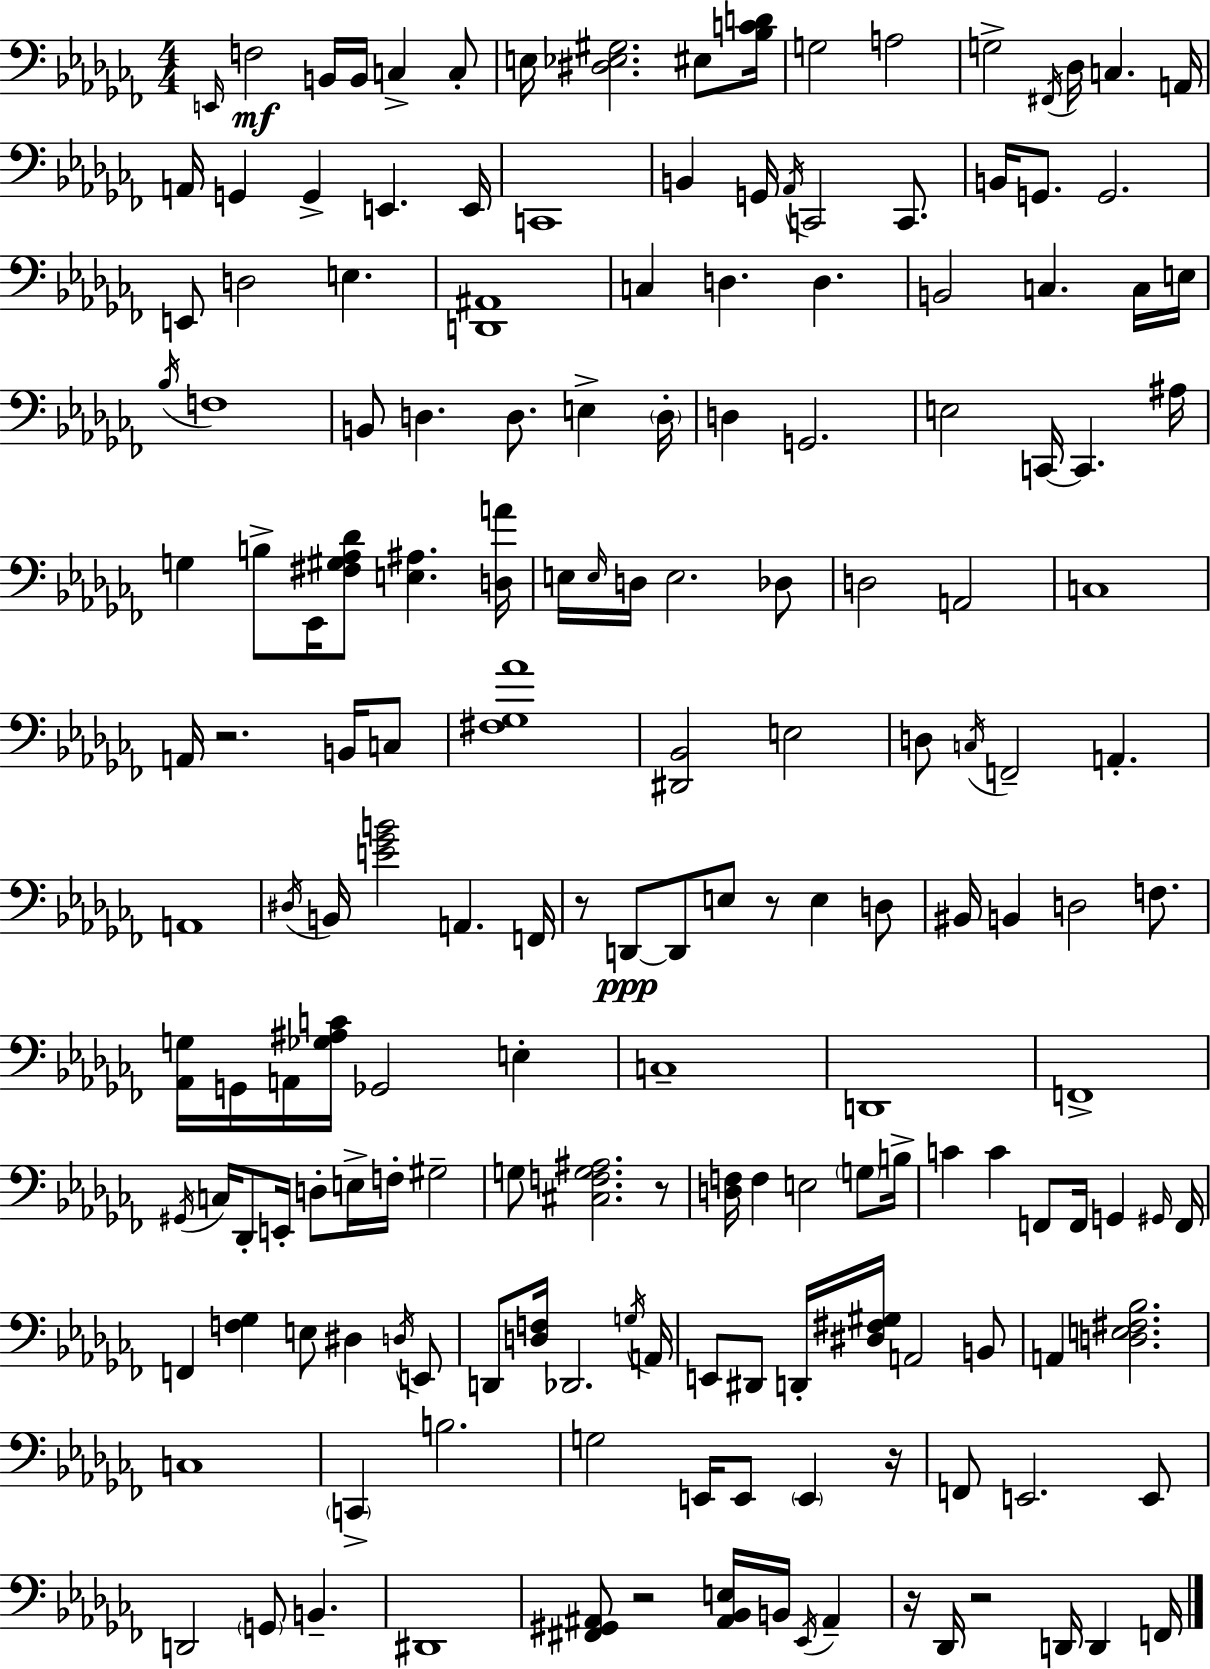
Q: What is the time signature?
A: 4/4